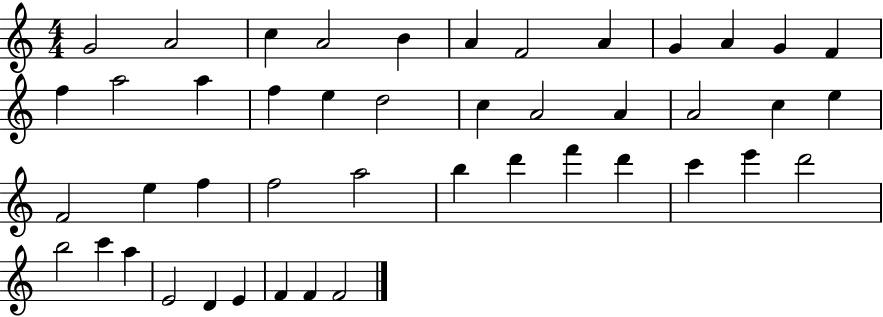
{
  \clef treble
  \numericTimeSignature
  \time 4/4
  \key c \major
  g'2 a'2 | c''4 a'2 b'4 | a'4 f'2 a'4 | g'4 a'4 g'4 f'4 | \break f''4 a''2 a''4 | f''4 e''4 d''2 | c''4 a'2 a'4 | a'2 c''4 e''4 | \break f'2 e''4 f''4 | f''2 a''2 | b''4 d'''4 f'''4 d'''4 | c'''4 e'''4 d'''2 | \break b''2 c'''4 a''4 | e'2 d'4 e'4 | f'4 f'4 f'2 | \bar "|."
}